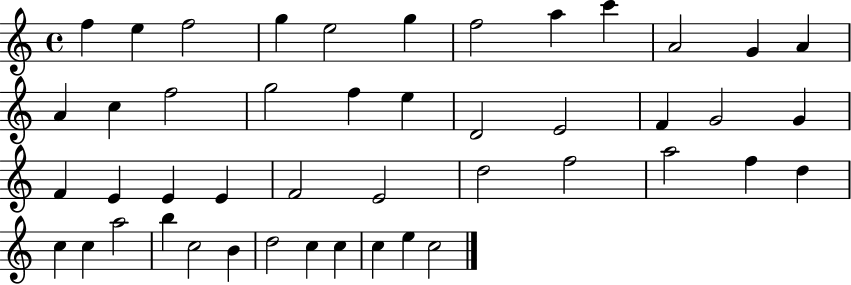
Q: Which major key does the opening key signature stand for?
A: C major